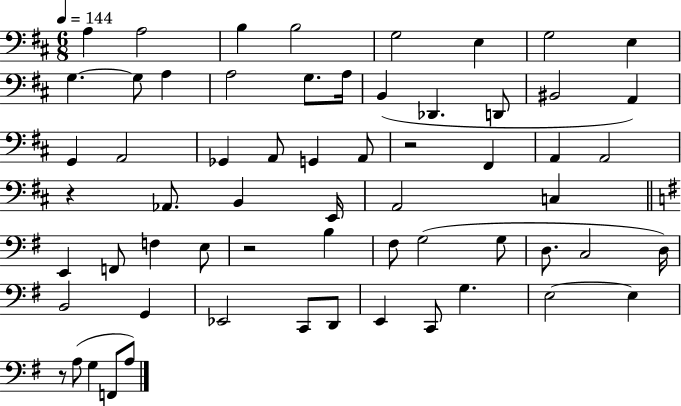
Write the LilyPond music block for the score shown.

{
  \clef bass
  \numericTimeSignature
  \time 6/8
  \key d \major
  \tempo 4 = 144
  a4 a2 | b4 b2 | g2 e4 | g2 e4 | \break g4.~ g8 a4 | a2 g8. a16 | b,4( des,4. d,8 | bis,2 a,4) | \break g,4 a,2 | ges,4 a,8 g,4 a,8 | r2 fis,4 | a,4 a,2 | \break r4 aes,8. b,4 e,16 | a,2 c4 | \bar "||" \break \key g \major e,4 f,8 f4 e8 | r2 b4 | fis8 g2( g8 | d8. c2 d16) | \break b,2 g,4 | ees,2 c,8 d,8 | e,4 c,8 g4. | e2~ e4 | \break r8 a8( g4 f,8 a8) | \bar "|."
}